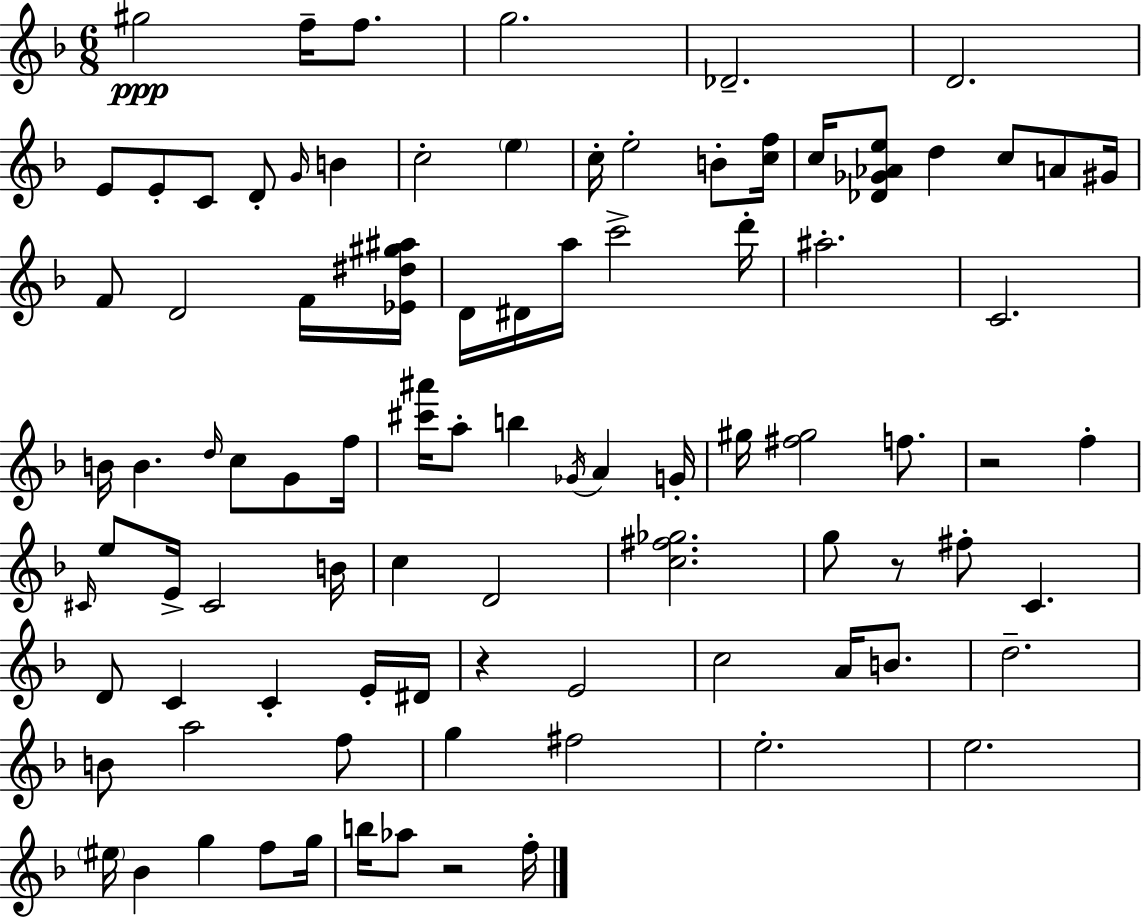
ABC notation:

X:1
T:
M:6/8
L:1/8
K:Dm
!ppp!^g4 !tenuto!f/2 f3/2 | g6 | !tenuto!_D6 | D6 |
E .E C .D {G/2} =B2 | .c4 e2 | .c/2 .e4 .=B [cf]/2 | c/2 [_D_G_Ae] =d2 c =A ^G/2 |
F D4 F/2 [_E^d^g^a]/2 | D/2 ^D/2 a/2 !accent!c'4 .=d'/2 | .^a6 | C6 |
=B/2 =B3 {d/2} c G f/2 | [^c'^a']/2 .=a =b2 {/_G/2} =A2 .=G/2 | ^g/2 [^f^g]4 =f3/2 | z4 .f2 |
{^C/2} e !accent!E/2 ^C4 =B/2 | c2 D4 | [c^f_g]6 | g z .^f C3 |
D C2 .C2 .E/2 ^D/2 | z2 E4 | c4 A/2 =B3/2 | !tenuto!d6 |
=B a4 f | g2 ^f4 | .e6 | e6 |
^e/2 B2 g2 f g/2 | =b/2 _a z4 .f/2 |]